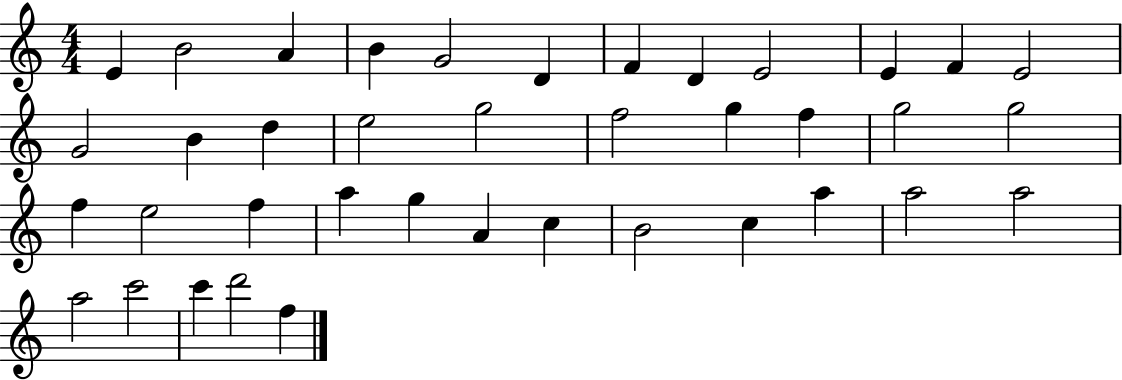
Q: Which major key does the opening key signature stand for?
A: C major